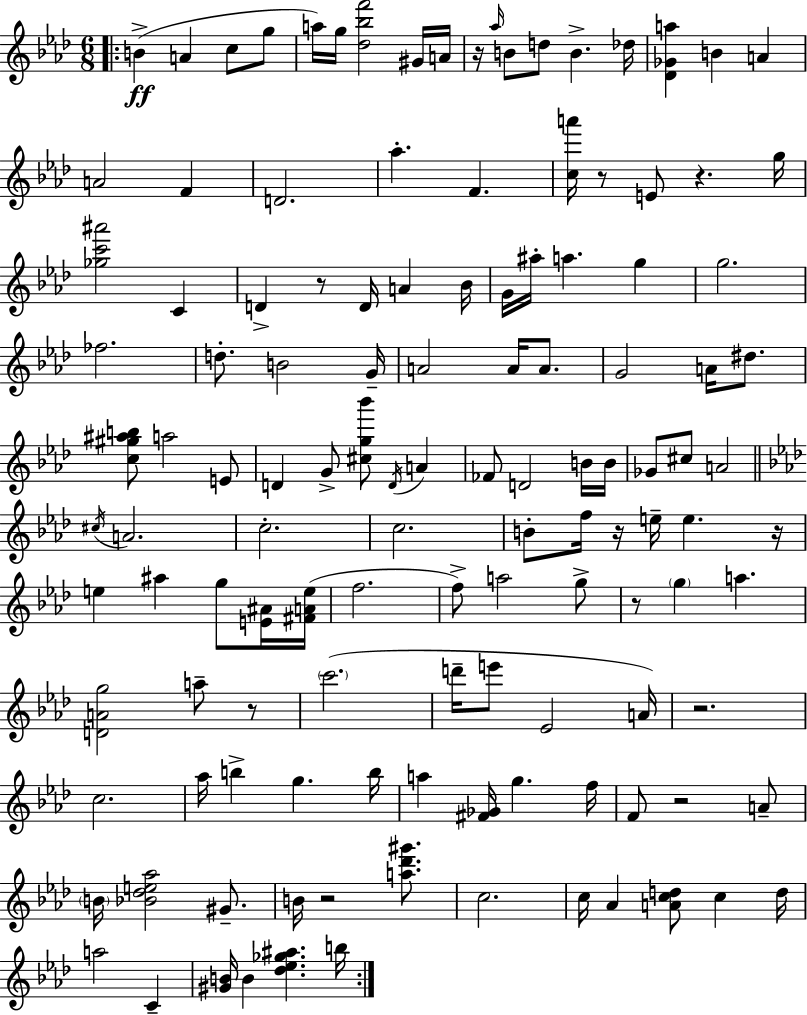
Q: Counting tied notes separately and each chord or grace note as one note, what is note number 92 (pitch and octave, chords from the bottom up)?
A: B5